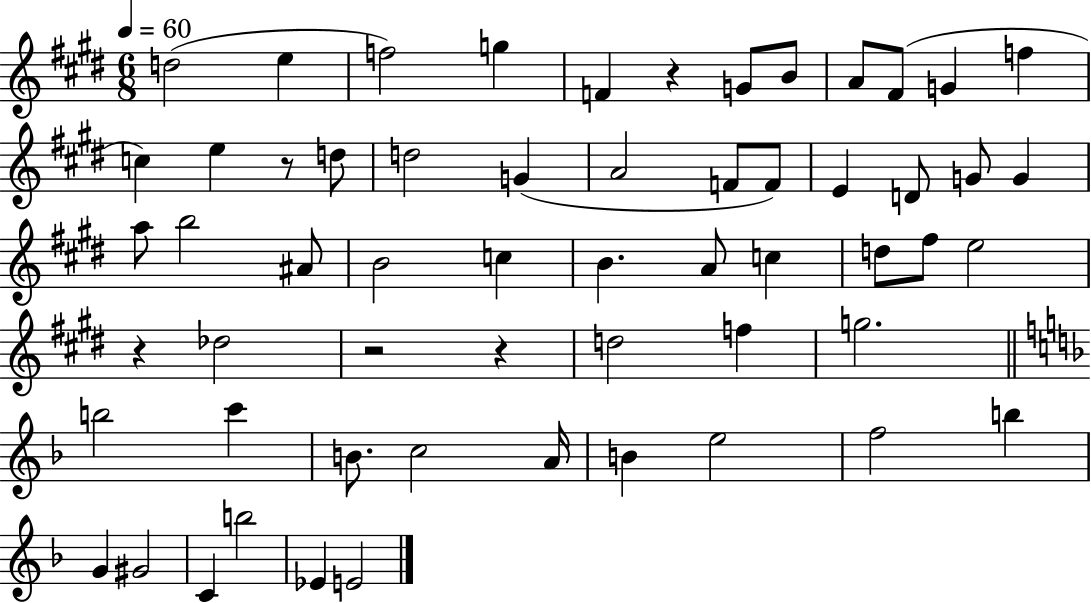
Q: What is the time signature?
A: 6/8